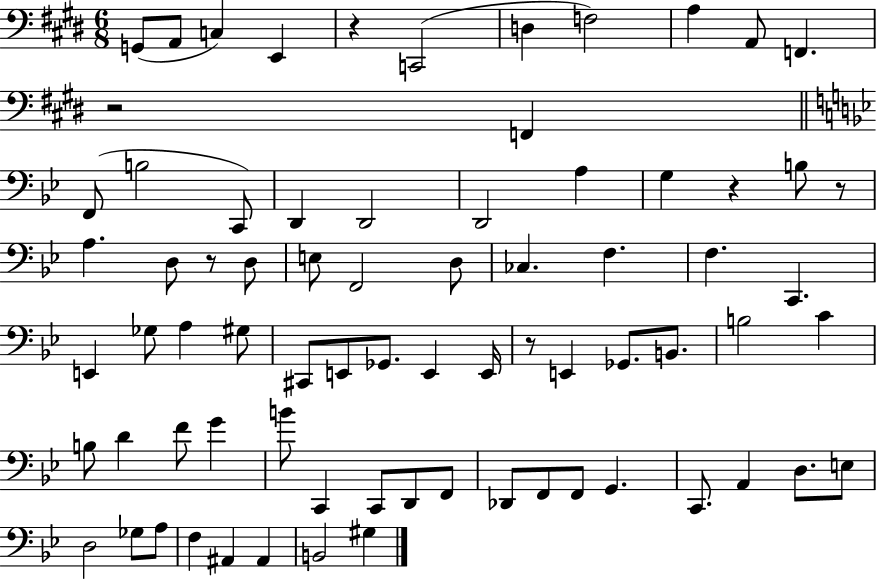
X:1
T:
M:6/8
L:1/8
K:E clef=bass
(=G,, A,, =C,2) E,,2 | z2 (=C,,4 | =D,2 =F,4) | A,2 A,, =F,,3 |
z4 =F,,2 ||
K:Gm clef=bass
(F,, =B,4 C,,) | D,,2 D,,4 | D,,4 A,2 | G,2 z2 =B, z |
A,3 D, z D, | =E, F,,4 D, | _C,3 F,3 | F,3 C,,3 |
=E,,2 _G, A,2 ^G, | ^C,, =E,, _G,,3/2 =E,,2 =E,,/2 | z =E,,2 _G,,3/2 =B,,3/2 | =B,4 C2 |
=B, D2 F G2 | =B C,,2 C,, D,, F,, | _D,, F,, F,, G,,3 | C,,3/2 A,,2 D,3/2 =E, |
D,4 _G, A, | F,2 ^A,,2 ^A,,2 | =B,,4 ^G,2 |]